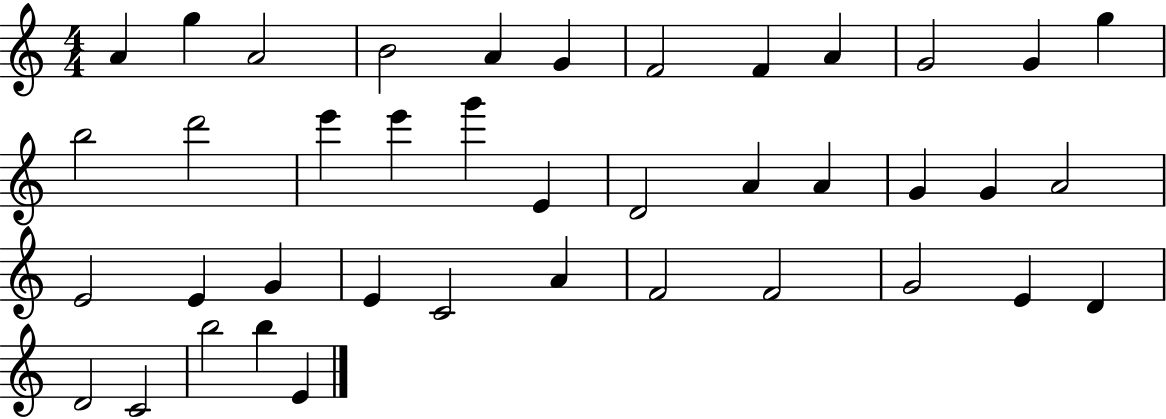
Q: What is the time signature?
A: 4/4